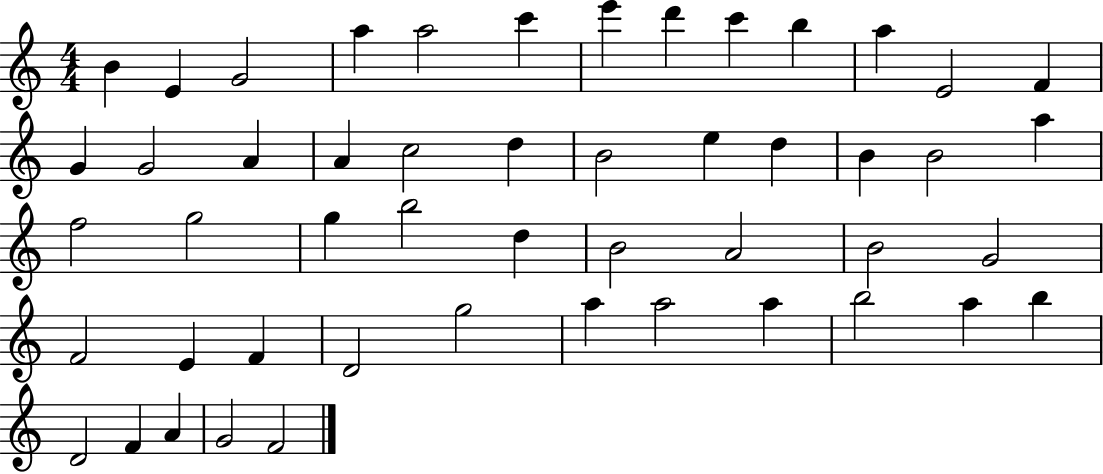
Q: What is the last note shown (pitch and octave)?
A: F4